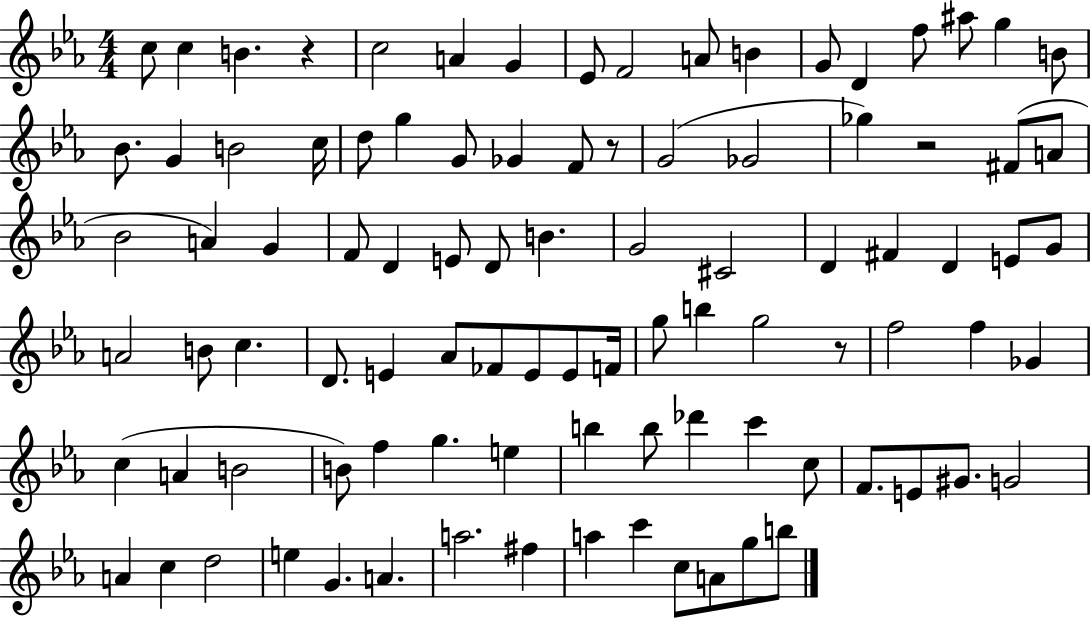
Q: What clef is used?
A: treble